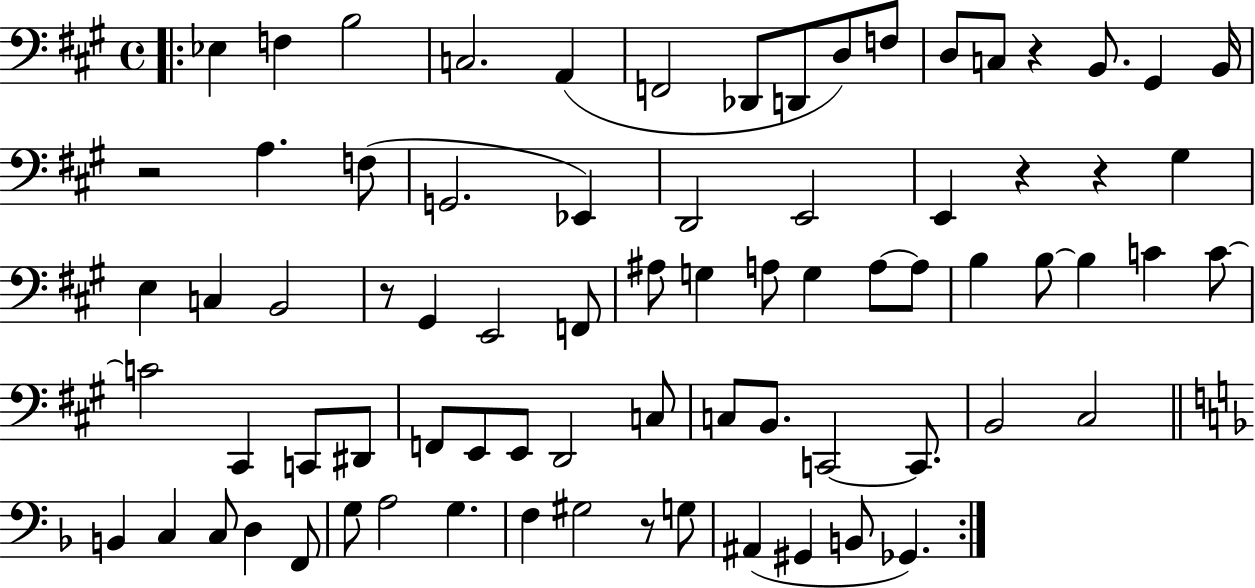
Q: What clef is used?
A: bass